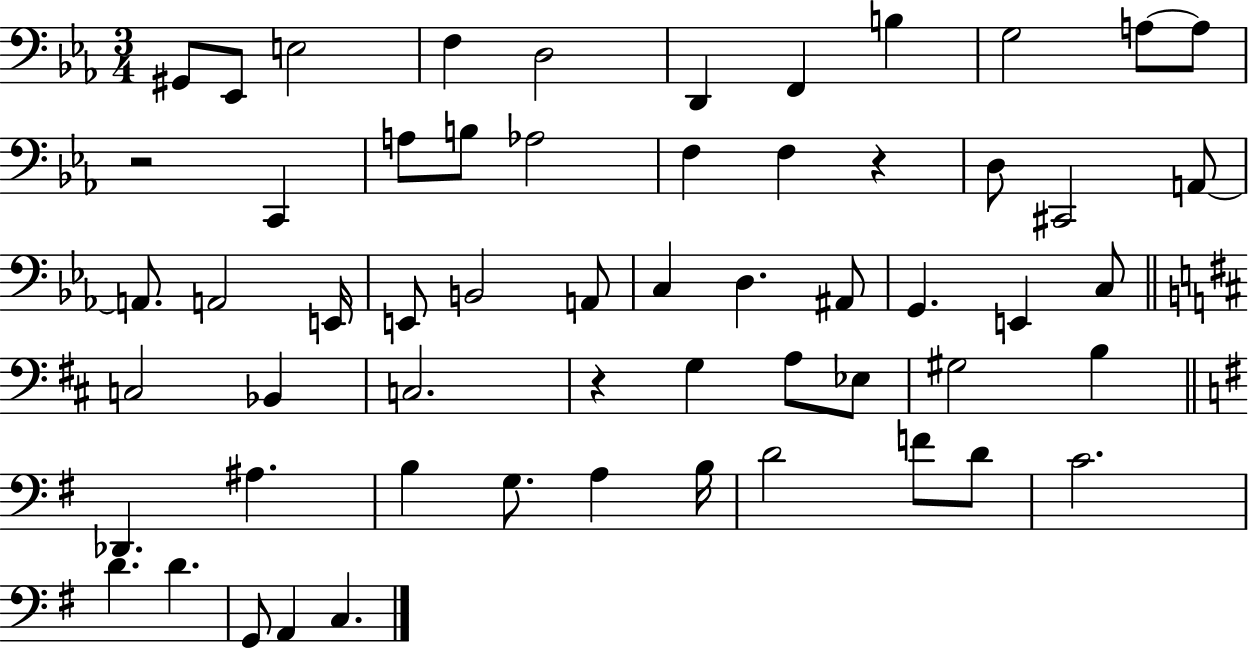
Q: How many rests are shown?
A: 3